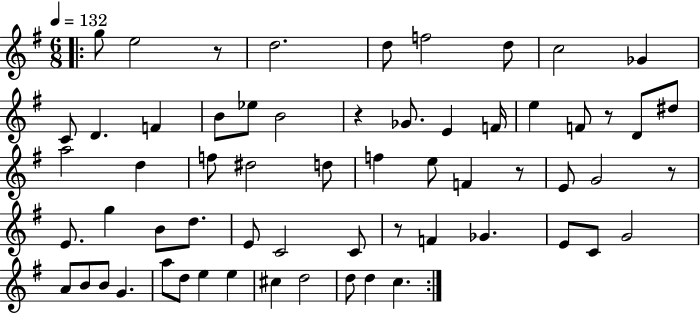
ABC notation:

X:1
T:
M:6/8
L:1/8
Q:1/4=132
K:G
|: g e4 z | d6 | d =f4 d | c4 _G2 |
C D3 =F2 | B _e B4 | z2 _G3/2 E2 =F/2 | e2 =F z D ^d |
a4 d2 | =f ^d4 =d | =f2 e =F2 z | E G4 z |
E3/2 g2 B d3/2 | E C4 C | z =F2 _G3 | E C G4 |
A B B G3 | a d e2 e2 | ^c2 d4 | d d2 c3 :|